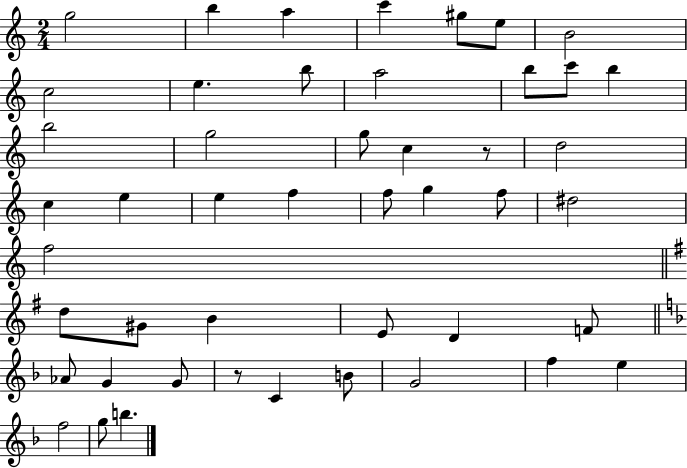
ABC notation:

X:1
T:
M:2/4
L:1/8
K:C
g4 | b2 a2 | c'2 ^g e | B4 |
c4 | e3 b | a4 | b c' b2 |
b4 | g4 | g c2 z | d4 |
c2 e2 | e2 f2 | f g2 f | ^d4 |
f4 ||
K:G
d ^G B2 | E D2 =F ||
K:F
_A G2 G | z C2 =B | G4 | f2 e2 |
f4 | g =b3 |]